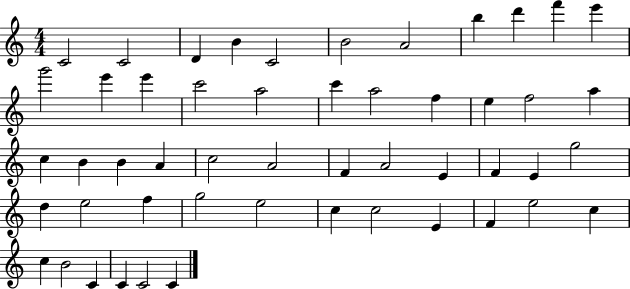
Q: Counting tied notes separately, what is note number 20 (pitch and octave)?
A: E5